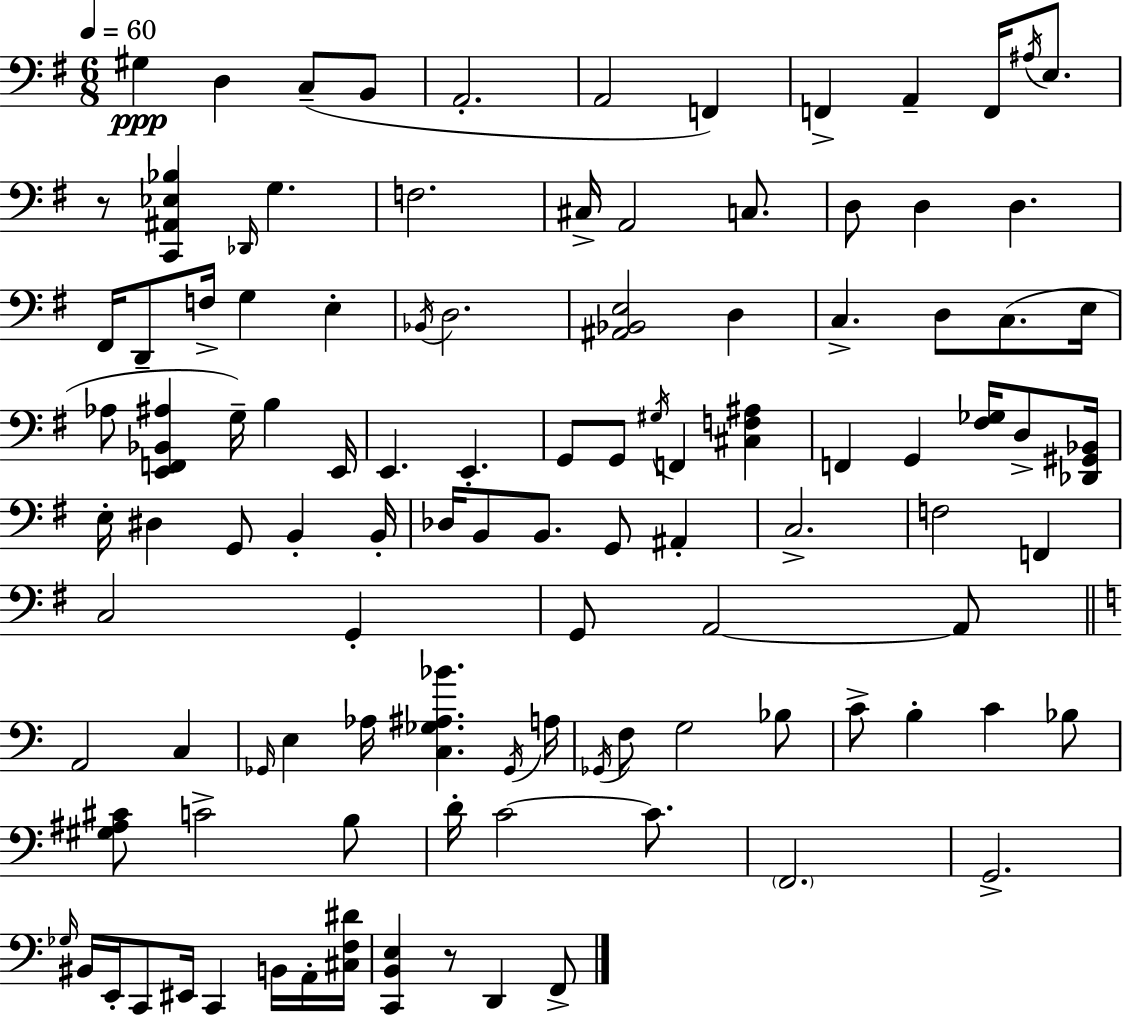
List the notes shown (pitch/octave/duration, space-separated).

G#3/q D3/q C3/e B2/e A2/h. A2/h F2/q F2/q A2/q F2/s {A#3/s} E3/e. R/e [C2,A#2,Eb3,Bb3]/q {Db2/s} G3/q. F3/h. C#3/s A2/h C3/e. D3/e D3/q D3/q. F#2/s D2/e F3/s G3/q E3/q {Bb2/s} D3/h. [A#2,Bb2,E3]/h D3/q C3/q. D3/e C3/e. E3/s Ab3/e [E2,F2,Bb2,A#3]/q G3/s B3/q E2/s E2/q. E2/q. G2/e G2/e {G#3/s} F2/q [C#3,F3,A#3]/q F2/q G2/q [F#3,Gb3]/s D3/e [Db2,G#2,Bb2]/s E3/s D#3/q G2/e B2/q B2/s Db3/s B2/e B2/e. G2/e A#2/q C3/h. F3/h F2/q C3/h G2/q G2/e A2/h A2/e A2/h C3/q {Gb2/s} E3/q Ab3/s [C3,Gb3,A#3,Bb4]/q. {Gb2/s} A3/s {Gb2/s} F3/e G3/h Bb3/e C4/e B3/q C4/q Bb3/e [G#3,A#3,C#4]/e C4/h B3/e D4/s C4/h C4/e. F2/h. G2/h. {Gb3/s} B#2/s E2/s C2/e E#2/s C2/q B2/s A2/s [C#3,F3,D#4]/s [C2,B2,E3]/q R/e D2/q F2/e